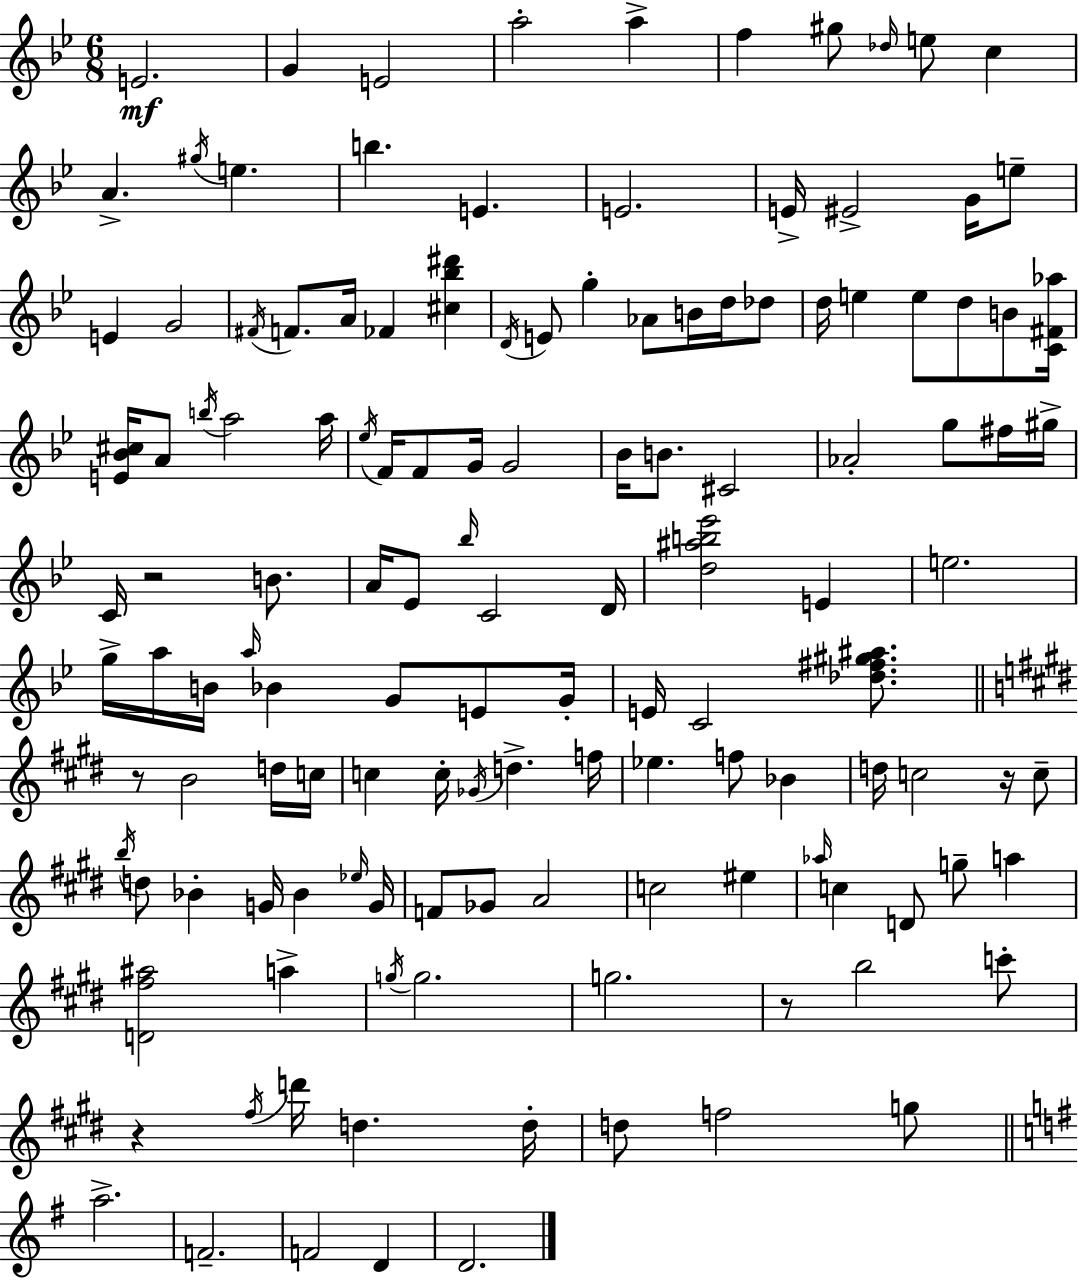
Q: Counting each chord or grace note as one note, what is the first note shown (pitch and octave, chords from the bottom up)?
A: E4